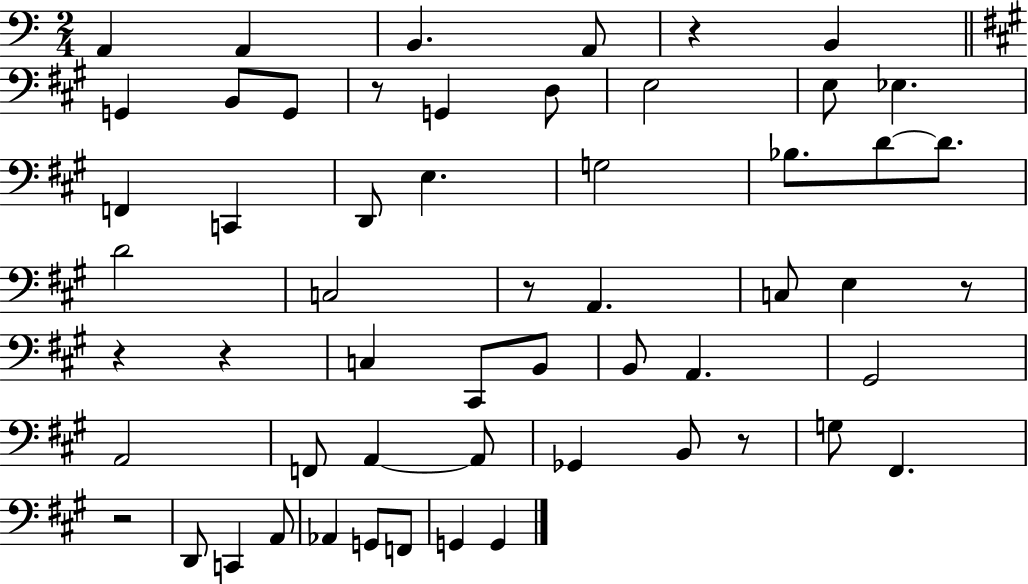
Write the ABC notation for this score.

X:1
T:
M:2/4
L:1/8
K:C clef=bass
A,,2 A,,2 | B,,3 A,, | z2 B,,2 ||
K:A clef=bass
=G,,2 B,, =G,, | z =G,,2 D, | E,4 | E, _E,3 |
=F,,2 =C,,2 | D,, E,3 | =G,4 | _B,3/2 D- D3/2 |
D4 | =C,4 | z A,,3 | =C, E,2 z |
z2 z2 | =C,2 ^C,, B,, | B,, A,,3 | G,,4 |
A,,4 | =F,, A,,2- A,, | _G,,2 B,, z | =G, F,,3 |
z4 | D,, =C,,2 A,, | _A,,2 =G,, =F,, | =G,,2 =G,,2 |]